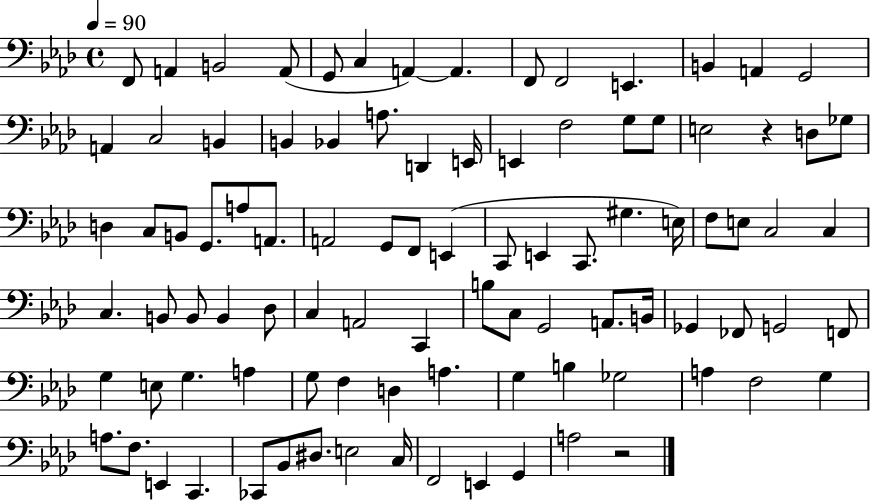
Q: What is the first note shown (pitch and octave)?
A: F2